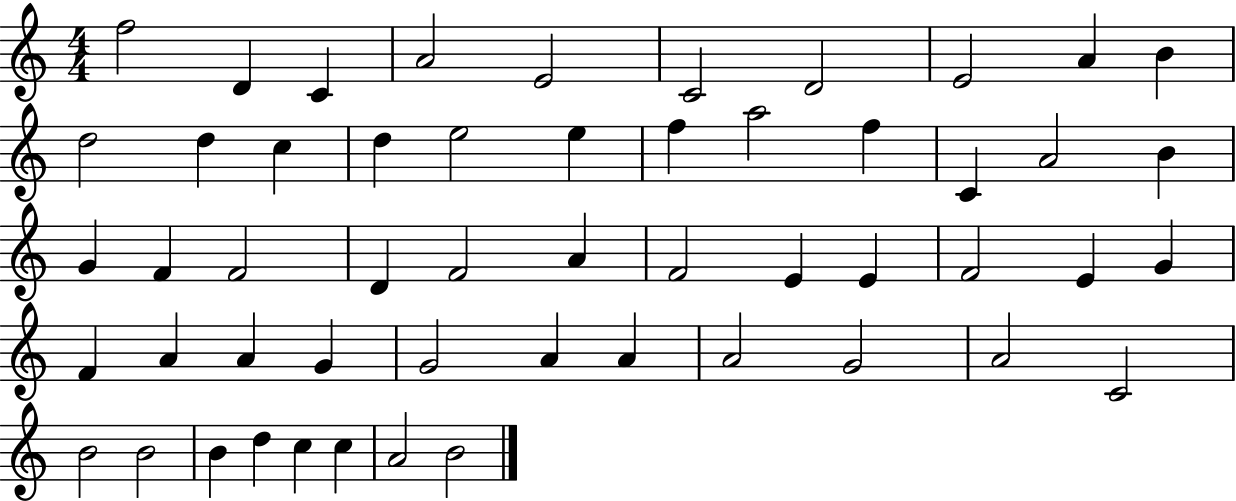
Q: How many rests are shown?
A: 0